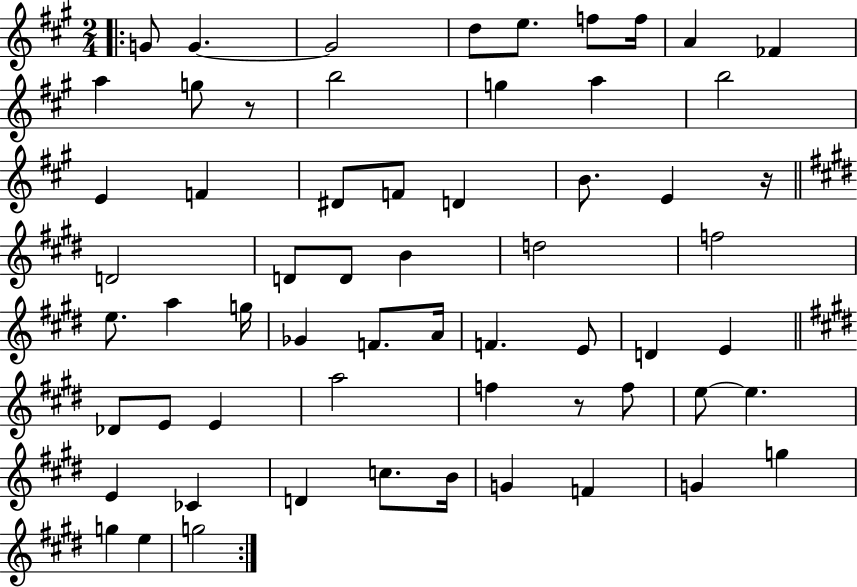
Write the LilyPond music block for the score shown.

{
  \clef treble
  \numericTimeSignature
  \time 2/4
  \key a \major
  \repeat volta 2 { \bar ".|:" g'8 g'4.~ | g'2 | d''8 e''8. f''8 f''16 | a'4 fes'4 | \break a''4 g''8 r8 | b''2 | g''4 a''4 | b''2 | \break e'4 f'4 | dis'8 f'8 d'4 | b'8. e'4 r16 | \bar "||" \break \key e \major d'2 | d'8 d'8 b'4 | d''2 | f''2 | \break e''8. a''4 g''16 | ges'4 f'8. a'16 | f'4. e'8 | d'4 e'4 | \break \bar "||" \break \key e \major des'8 e'8 e'4 | a''2 | f''4 r8 f''8 | e''8~ e''4. | \break e'4 ces'4 | d'4 c''8. b'16 | g'4 f'4 | g'4 g''4 | \break g''4 e''4 | g''2 | }
}